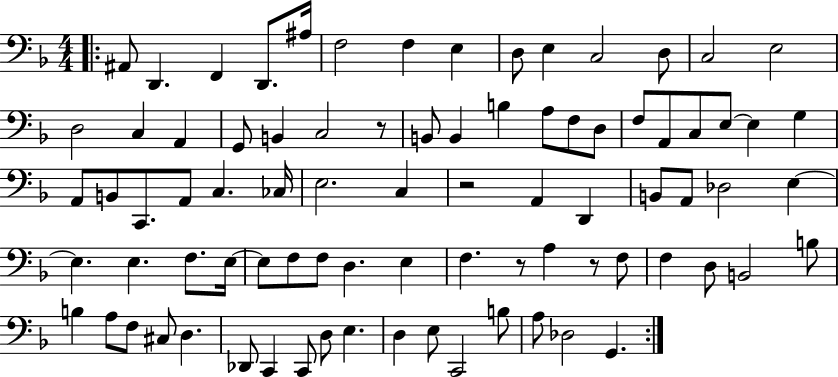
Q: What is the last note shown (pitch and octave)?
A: G2